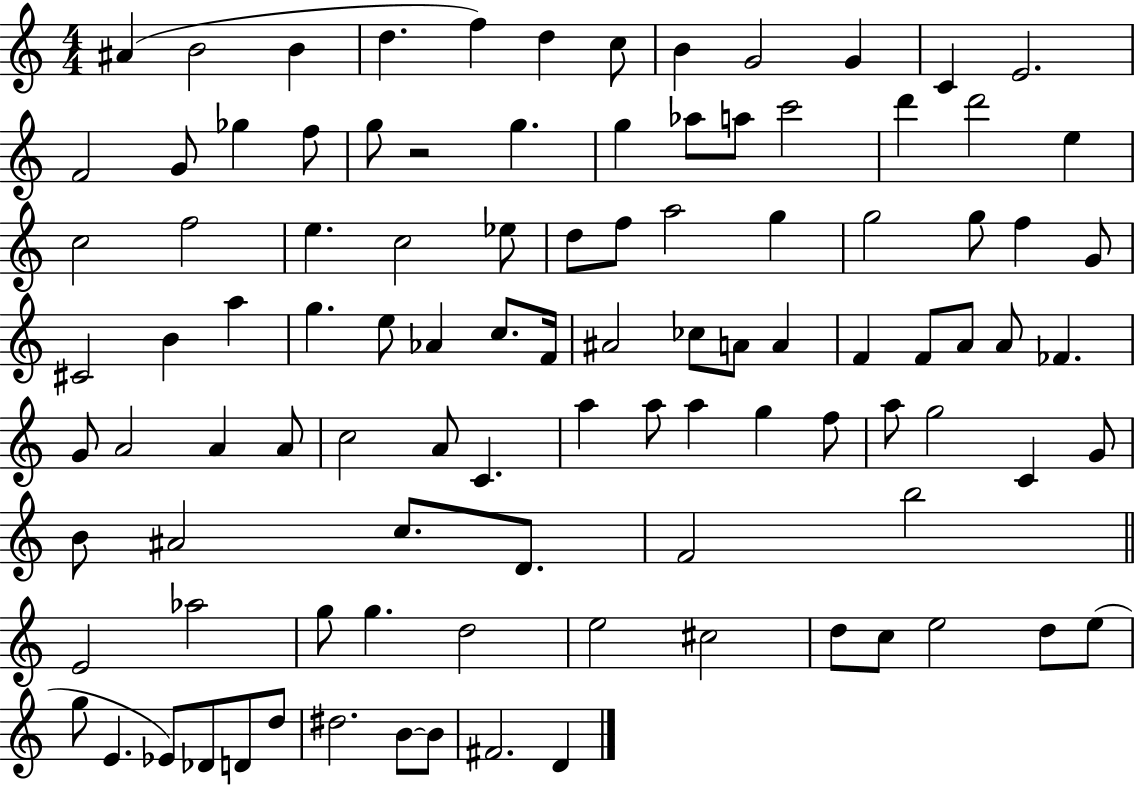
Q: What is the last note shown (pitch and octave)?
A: D4